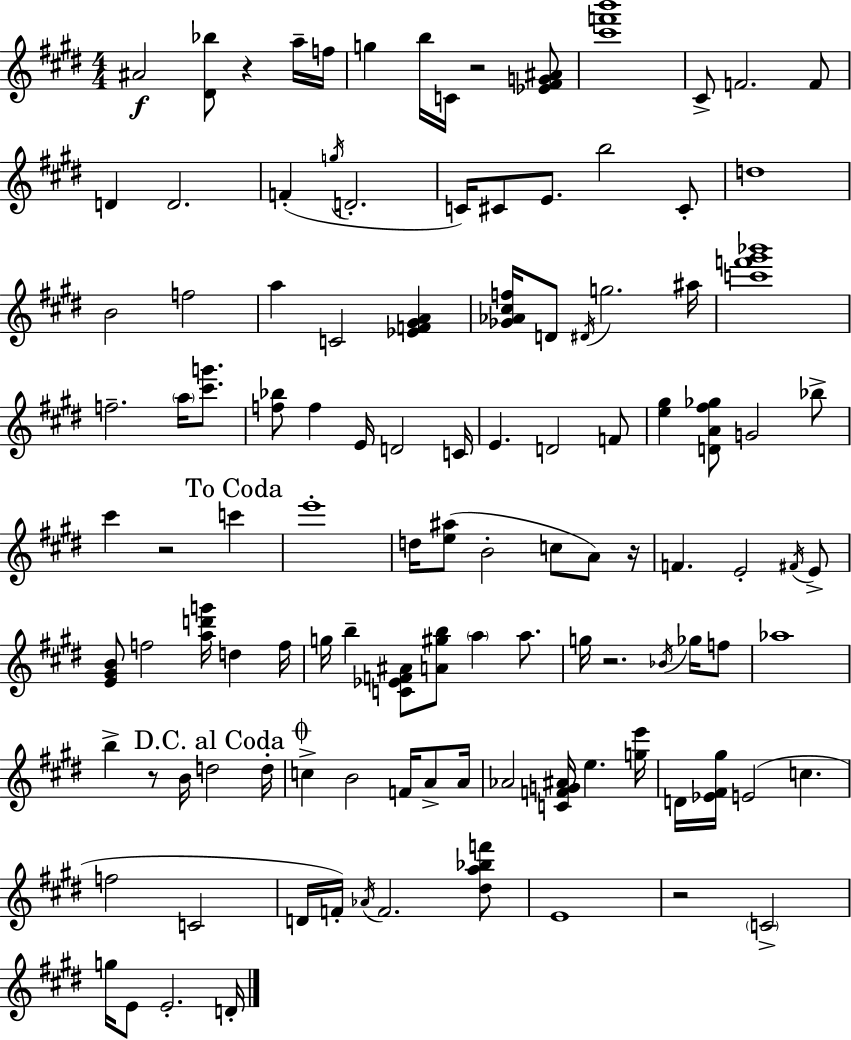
X:1
T:
M:4/4
L:1/8
K:E
!f!^A4 [D_b] z2 !tenuto!=a/2 =f/2 | =g2 b/2 =C/2 z4 [_EF=G^A] | [c'=f'b']8 | !accent!C =F6 =F |
=D2 =D6 | (.=F2 {/=g/2} .=D6 | =C/2) ^C E3/2 b4 .^C | =d8 |
B4 =f4 | a2 =C4 [_E=FGA]2 | [_G_Ac=f]/2 =D {/^D/2} =g6 ^a/2 | [=c'=f'g'_b']8 |
!tenuto!=f6 a/2 [c'=g']3/2 | [=f_b] =f2 E/2 =D4 =C/2 | E3 =D4 =F | [eg]2 [=DAf_g] =G4 !accent!_b |
c'2 z4 =c'2 "^To Coda"| .e'8 | =d/2 ([e^a] .B4 =c =A) z/2 | =F3 .E4 {/^F/2} !accent!E |
[EGB] =f4 [a=d'=g']/2 =d2 =f/2 | =g/2 !tenuto!b2 [=C_E=F^A] [=A^gb] =a2 =a3/2 | =g/2 z6 {/_B/2} _g/2 =f | _a8 |
!accent!b2 z B/2 =d4 .=d/2 "^D.C. al Coda"| !coda!!accent!=c2 B4 =F/2 !accent!A A/2 | _A4 [=C=F=G^A]/2 e3 [=ge']/2 | =D/2 [_EFg]/2 (=E4 =c3 |
=f4 =C4 | =D/2 .=F/2) {/_A/2} =F6 [^d=a_b=f'] | E8 | z4 !accent!=C4 |
=g/2 E .E6 .=D/2 |]